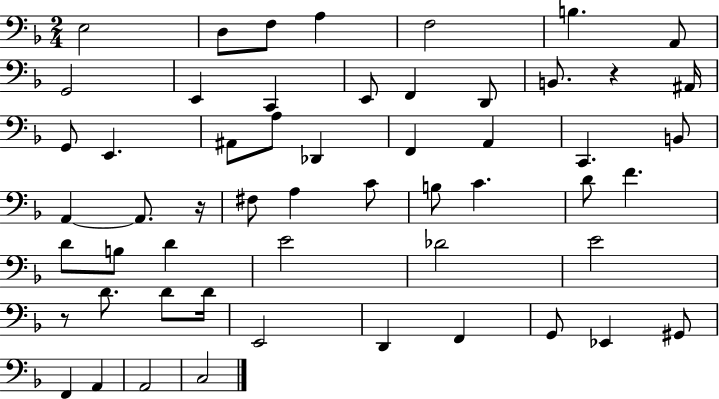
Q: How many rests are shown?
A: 3